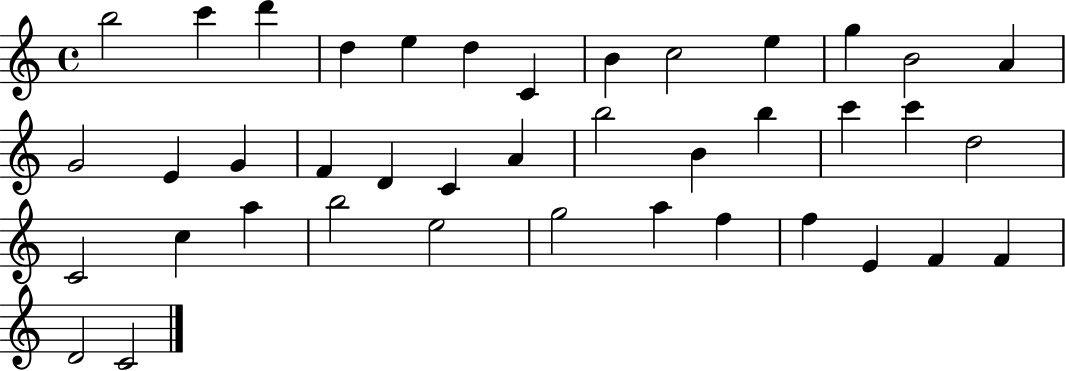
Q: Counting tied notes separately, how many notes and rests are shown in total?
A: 40